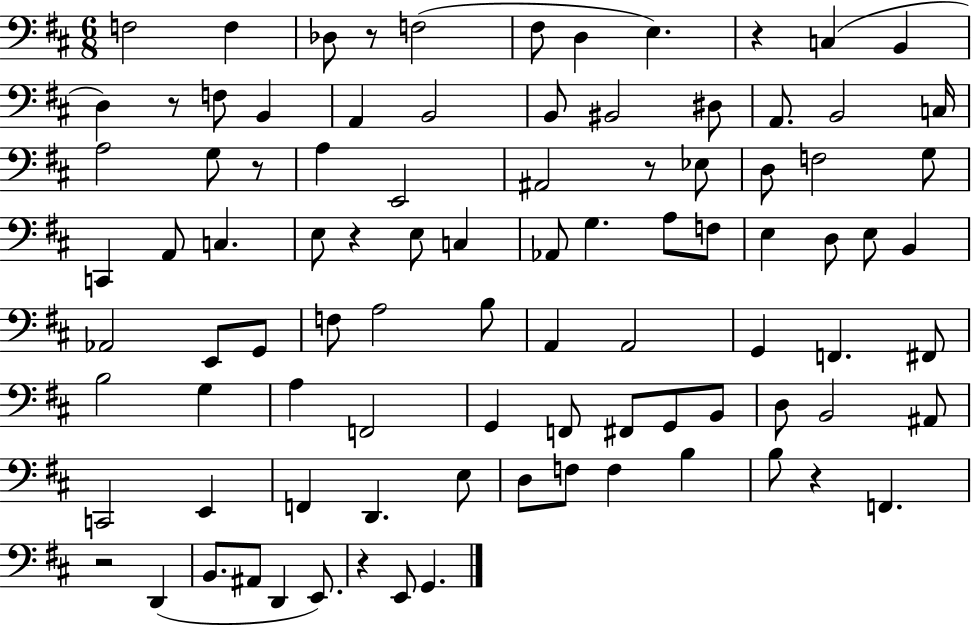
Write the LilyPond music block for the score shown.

{
  \clef bass
  \numericTimeSignature
  \time 6/8
  \key d \major
  f2 f4 | des8 r8 f2( | fis8 d4 e4.) | r4 c4( b,4 | \break d4) r8 f8 b,4 | a,4 b,2 | b,8 bis,2 dis8 | a,8. b,2 c16 | \break a2 g8 r8 | a4 e,2 | ais,2 r8 ees8 | d8 f2 g8 | \break c,4 a,8 c4. | e8 r4 e8 c4 | aes,8 g4. a8 f8 | e4 d8 e8 b,4 | \break aes,2 e,8 g,8 | f8 a2 b8 | a,4 a,2 | g,4 f,4. fis,8 | \break b2 g4 | a4 f,2 | g,4 f,8 fis,8 g,8 b,8 | d8 b,2 ais,8 | \break c,2 e,4 | f,4 d,4. e8 | d8 f8 f4 b4 | b8 r4 f,4. | \break r2 d,4( | b,8. ais,8 d,4 e,8.) | r4 e,8 g,4. | \bar "|."
}